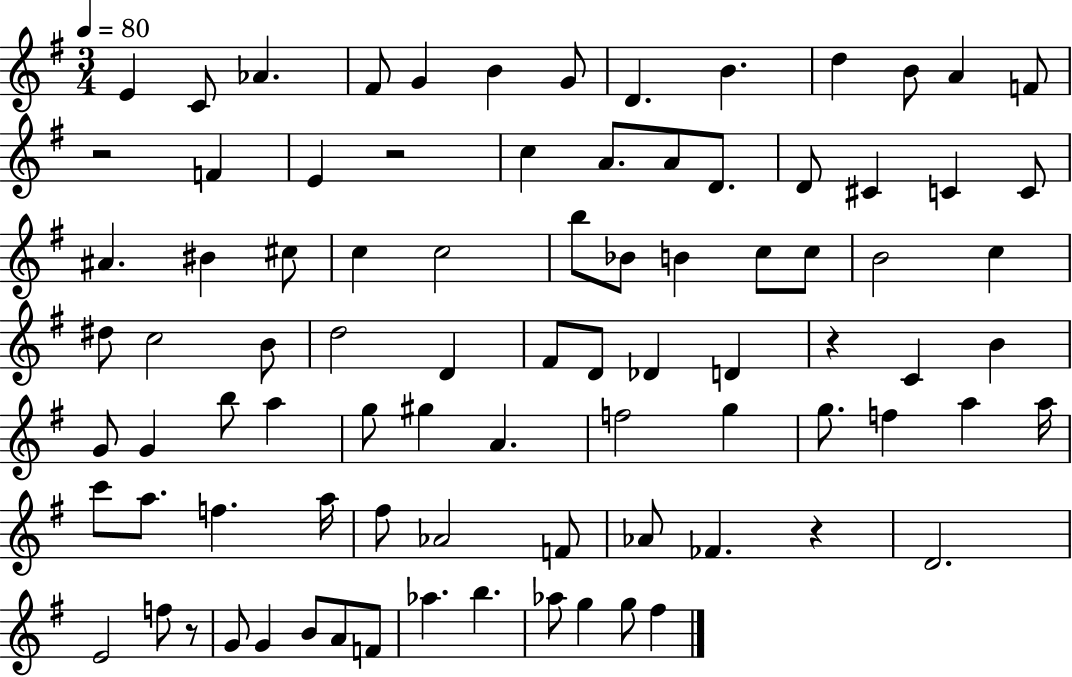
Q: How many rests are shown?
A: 5